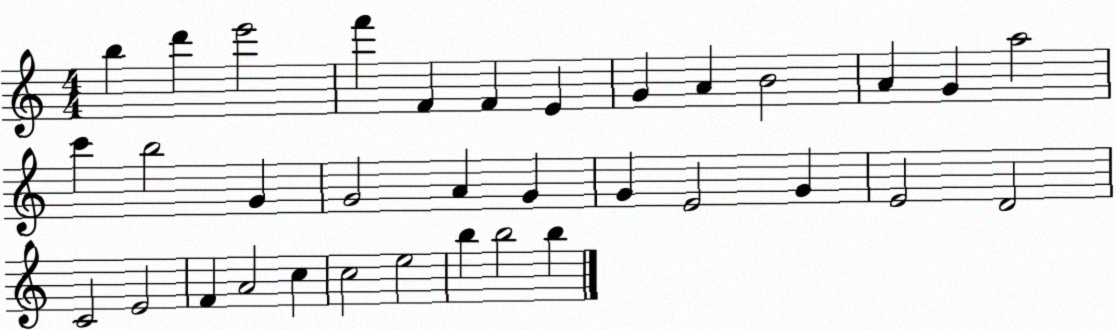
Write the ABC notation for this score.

X:1
T:
M:4/4
L:1/8
K:C
b2 d'2 e'4 | f'2 F2 F2 E2 | G2 A2 B4 | A2 G2 a4 |
c'2 b4 G2 | G4 A2 G2 | G2 E4 G2 | E4 D4 |
C4 E4 | F2 A4 c2 | c4 e4 | b2 b4 b2 |]